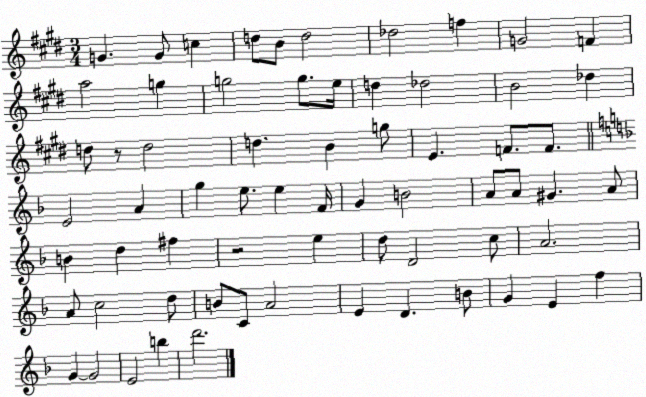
X:1
T:
M:3/4
L:1/8
K:E
=G3 =G =c2 | =d B =d4 | _d4 =f2 | =G4 =F2 |
a4 =g2 | =g4 =g3/2 e/2 | =d2 _d4 | B4 _d2 |
=d z =d4 | =d3 B2 =g | E3 =F3/2 =F3/2 ||
K:F
E4 A2 | g2 e3/2 e2 F/2 | G2 =B4 | A A ^G3 A |
=B2 d2 ^f2 | z4 e2 | d D4 c | A6 |
A c4 d | =B C A4 | E2 D3 =B | G2 E2 f2 |
G2- G4 | E4 =b2 | d'6 |]